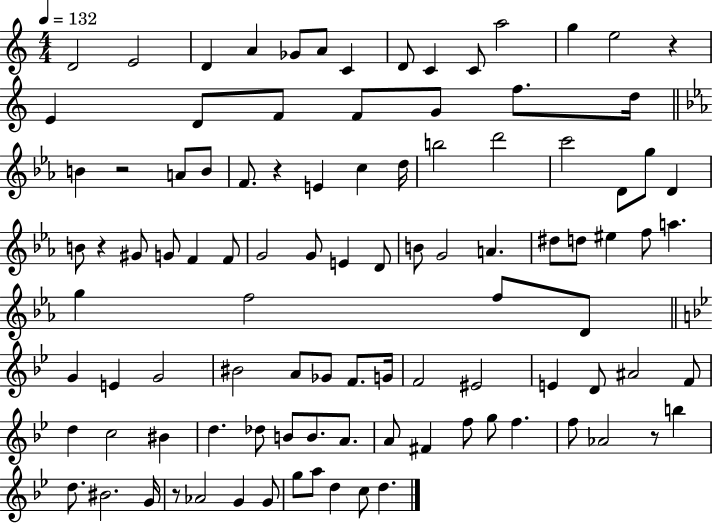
{
  \clef treble
  \numericTimeSignature
  \time 4/4
  \key c \major
  \tempo 4 = 132
  d'2 e'2 | d'4 a'4 ges'8 a'8 c'4 | d'8 c'4 c'8 a''2 | g''4 e''2 r4 | \break e'4 d'8 f'8 f'8 g'8 f''8. d''16 | \bar "||" \break \key ees \major b'4 r2 a'8 b'8 | f'8. r4 e'4 c''4 d''16 | b''2 d'''2 | c'''2 d'8 g''8 d'4 | \break b'8 r4 gis'8 g'8 f'4 f'8 | g'2 g'8 e'4 d'8 | b'8 g'2 a'4. | dis''8 d''8 eis''4 f''8 a''4. | \break g''4 f''2 f''8 d'8 | \bar "||" \break \key g \minor g'4 e'4 g'2 | bis'2 a'8 ges'8 f'8. g'16 | f'2 eis'2 | e'4 d'8 ais'2 f'8 | \break d''4 c''2 bis'4 | d''4. des''8 b'8 b'8. a'8. | a'8 fis'4 f''8 g''8 f''4. | f''8 aes'2 r8 b''4 | \break d''8. bis'2. g'16 | r8 aes'2 g'4 g'8 | g''8 a''8 d''4 c''8 d''4. | \bar "|."
}